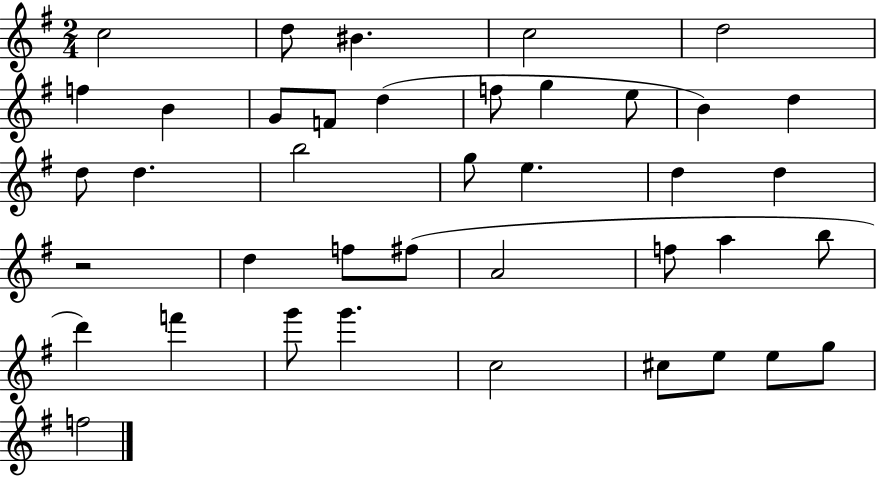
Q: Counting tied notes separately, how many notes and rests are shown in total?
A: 40